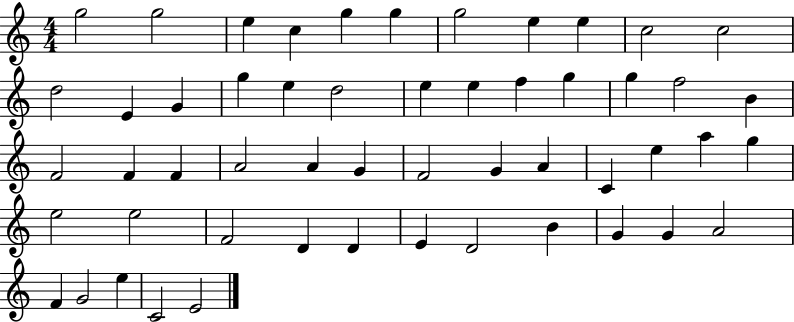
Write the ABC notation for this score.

X:1
T:
M:4/4
L:1/8
K:C
g4 g4 | e2 c2 g2 g2 | g4 e2 e2 | c4 c4 |
d4 E2 G2 | g2 e2 d4 | e2 e2 f2 g2 | g2 f4 B2 |
F4 F2 F2 | A4 A2 G2 | F4 G2 A2 | C2 e2 a2 g2 |
e4 e4 | F4 D2 D2 | E2 D4 B2 | G2 G2 A4 |
F2 G4 e2 | C4 E4 |]